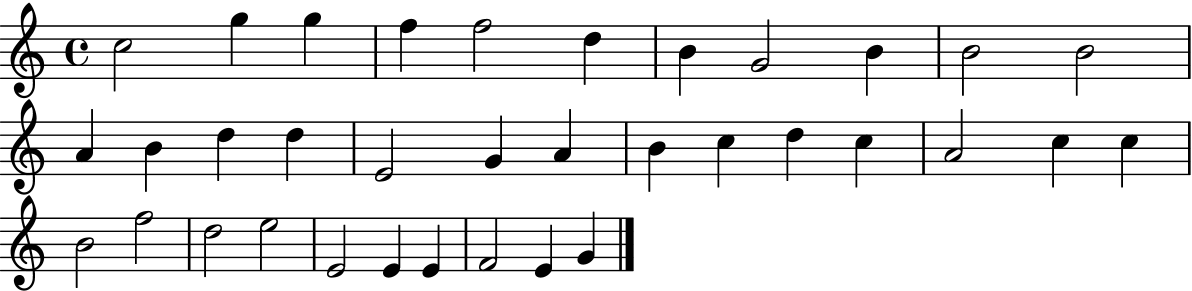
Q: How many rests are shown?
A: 0